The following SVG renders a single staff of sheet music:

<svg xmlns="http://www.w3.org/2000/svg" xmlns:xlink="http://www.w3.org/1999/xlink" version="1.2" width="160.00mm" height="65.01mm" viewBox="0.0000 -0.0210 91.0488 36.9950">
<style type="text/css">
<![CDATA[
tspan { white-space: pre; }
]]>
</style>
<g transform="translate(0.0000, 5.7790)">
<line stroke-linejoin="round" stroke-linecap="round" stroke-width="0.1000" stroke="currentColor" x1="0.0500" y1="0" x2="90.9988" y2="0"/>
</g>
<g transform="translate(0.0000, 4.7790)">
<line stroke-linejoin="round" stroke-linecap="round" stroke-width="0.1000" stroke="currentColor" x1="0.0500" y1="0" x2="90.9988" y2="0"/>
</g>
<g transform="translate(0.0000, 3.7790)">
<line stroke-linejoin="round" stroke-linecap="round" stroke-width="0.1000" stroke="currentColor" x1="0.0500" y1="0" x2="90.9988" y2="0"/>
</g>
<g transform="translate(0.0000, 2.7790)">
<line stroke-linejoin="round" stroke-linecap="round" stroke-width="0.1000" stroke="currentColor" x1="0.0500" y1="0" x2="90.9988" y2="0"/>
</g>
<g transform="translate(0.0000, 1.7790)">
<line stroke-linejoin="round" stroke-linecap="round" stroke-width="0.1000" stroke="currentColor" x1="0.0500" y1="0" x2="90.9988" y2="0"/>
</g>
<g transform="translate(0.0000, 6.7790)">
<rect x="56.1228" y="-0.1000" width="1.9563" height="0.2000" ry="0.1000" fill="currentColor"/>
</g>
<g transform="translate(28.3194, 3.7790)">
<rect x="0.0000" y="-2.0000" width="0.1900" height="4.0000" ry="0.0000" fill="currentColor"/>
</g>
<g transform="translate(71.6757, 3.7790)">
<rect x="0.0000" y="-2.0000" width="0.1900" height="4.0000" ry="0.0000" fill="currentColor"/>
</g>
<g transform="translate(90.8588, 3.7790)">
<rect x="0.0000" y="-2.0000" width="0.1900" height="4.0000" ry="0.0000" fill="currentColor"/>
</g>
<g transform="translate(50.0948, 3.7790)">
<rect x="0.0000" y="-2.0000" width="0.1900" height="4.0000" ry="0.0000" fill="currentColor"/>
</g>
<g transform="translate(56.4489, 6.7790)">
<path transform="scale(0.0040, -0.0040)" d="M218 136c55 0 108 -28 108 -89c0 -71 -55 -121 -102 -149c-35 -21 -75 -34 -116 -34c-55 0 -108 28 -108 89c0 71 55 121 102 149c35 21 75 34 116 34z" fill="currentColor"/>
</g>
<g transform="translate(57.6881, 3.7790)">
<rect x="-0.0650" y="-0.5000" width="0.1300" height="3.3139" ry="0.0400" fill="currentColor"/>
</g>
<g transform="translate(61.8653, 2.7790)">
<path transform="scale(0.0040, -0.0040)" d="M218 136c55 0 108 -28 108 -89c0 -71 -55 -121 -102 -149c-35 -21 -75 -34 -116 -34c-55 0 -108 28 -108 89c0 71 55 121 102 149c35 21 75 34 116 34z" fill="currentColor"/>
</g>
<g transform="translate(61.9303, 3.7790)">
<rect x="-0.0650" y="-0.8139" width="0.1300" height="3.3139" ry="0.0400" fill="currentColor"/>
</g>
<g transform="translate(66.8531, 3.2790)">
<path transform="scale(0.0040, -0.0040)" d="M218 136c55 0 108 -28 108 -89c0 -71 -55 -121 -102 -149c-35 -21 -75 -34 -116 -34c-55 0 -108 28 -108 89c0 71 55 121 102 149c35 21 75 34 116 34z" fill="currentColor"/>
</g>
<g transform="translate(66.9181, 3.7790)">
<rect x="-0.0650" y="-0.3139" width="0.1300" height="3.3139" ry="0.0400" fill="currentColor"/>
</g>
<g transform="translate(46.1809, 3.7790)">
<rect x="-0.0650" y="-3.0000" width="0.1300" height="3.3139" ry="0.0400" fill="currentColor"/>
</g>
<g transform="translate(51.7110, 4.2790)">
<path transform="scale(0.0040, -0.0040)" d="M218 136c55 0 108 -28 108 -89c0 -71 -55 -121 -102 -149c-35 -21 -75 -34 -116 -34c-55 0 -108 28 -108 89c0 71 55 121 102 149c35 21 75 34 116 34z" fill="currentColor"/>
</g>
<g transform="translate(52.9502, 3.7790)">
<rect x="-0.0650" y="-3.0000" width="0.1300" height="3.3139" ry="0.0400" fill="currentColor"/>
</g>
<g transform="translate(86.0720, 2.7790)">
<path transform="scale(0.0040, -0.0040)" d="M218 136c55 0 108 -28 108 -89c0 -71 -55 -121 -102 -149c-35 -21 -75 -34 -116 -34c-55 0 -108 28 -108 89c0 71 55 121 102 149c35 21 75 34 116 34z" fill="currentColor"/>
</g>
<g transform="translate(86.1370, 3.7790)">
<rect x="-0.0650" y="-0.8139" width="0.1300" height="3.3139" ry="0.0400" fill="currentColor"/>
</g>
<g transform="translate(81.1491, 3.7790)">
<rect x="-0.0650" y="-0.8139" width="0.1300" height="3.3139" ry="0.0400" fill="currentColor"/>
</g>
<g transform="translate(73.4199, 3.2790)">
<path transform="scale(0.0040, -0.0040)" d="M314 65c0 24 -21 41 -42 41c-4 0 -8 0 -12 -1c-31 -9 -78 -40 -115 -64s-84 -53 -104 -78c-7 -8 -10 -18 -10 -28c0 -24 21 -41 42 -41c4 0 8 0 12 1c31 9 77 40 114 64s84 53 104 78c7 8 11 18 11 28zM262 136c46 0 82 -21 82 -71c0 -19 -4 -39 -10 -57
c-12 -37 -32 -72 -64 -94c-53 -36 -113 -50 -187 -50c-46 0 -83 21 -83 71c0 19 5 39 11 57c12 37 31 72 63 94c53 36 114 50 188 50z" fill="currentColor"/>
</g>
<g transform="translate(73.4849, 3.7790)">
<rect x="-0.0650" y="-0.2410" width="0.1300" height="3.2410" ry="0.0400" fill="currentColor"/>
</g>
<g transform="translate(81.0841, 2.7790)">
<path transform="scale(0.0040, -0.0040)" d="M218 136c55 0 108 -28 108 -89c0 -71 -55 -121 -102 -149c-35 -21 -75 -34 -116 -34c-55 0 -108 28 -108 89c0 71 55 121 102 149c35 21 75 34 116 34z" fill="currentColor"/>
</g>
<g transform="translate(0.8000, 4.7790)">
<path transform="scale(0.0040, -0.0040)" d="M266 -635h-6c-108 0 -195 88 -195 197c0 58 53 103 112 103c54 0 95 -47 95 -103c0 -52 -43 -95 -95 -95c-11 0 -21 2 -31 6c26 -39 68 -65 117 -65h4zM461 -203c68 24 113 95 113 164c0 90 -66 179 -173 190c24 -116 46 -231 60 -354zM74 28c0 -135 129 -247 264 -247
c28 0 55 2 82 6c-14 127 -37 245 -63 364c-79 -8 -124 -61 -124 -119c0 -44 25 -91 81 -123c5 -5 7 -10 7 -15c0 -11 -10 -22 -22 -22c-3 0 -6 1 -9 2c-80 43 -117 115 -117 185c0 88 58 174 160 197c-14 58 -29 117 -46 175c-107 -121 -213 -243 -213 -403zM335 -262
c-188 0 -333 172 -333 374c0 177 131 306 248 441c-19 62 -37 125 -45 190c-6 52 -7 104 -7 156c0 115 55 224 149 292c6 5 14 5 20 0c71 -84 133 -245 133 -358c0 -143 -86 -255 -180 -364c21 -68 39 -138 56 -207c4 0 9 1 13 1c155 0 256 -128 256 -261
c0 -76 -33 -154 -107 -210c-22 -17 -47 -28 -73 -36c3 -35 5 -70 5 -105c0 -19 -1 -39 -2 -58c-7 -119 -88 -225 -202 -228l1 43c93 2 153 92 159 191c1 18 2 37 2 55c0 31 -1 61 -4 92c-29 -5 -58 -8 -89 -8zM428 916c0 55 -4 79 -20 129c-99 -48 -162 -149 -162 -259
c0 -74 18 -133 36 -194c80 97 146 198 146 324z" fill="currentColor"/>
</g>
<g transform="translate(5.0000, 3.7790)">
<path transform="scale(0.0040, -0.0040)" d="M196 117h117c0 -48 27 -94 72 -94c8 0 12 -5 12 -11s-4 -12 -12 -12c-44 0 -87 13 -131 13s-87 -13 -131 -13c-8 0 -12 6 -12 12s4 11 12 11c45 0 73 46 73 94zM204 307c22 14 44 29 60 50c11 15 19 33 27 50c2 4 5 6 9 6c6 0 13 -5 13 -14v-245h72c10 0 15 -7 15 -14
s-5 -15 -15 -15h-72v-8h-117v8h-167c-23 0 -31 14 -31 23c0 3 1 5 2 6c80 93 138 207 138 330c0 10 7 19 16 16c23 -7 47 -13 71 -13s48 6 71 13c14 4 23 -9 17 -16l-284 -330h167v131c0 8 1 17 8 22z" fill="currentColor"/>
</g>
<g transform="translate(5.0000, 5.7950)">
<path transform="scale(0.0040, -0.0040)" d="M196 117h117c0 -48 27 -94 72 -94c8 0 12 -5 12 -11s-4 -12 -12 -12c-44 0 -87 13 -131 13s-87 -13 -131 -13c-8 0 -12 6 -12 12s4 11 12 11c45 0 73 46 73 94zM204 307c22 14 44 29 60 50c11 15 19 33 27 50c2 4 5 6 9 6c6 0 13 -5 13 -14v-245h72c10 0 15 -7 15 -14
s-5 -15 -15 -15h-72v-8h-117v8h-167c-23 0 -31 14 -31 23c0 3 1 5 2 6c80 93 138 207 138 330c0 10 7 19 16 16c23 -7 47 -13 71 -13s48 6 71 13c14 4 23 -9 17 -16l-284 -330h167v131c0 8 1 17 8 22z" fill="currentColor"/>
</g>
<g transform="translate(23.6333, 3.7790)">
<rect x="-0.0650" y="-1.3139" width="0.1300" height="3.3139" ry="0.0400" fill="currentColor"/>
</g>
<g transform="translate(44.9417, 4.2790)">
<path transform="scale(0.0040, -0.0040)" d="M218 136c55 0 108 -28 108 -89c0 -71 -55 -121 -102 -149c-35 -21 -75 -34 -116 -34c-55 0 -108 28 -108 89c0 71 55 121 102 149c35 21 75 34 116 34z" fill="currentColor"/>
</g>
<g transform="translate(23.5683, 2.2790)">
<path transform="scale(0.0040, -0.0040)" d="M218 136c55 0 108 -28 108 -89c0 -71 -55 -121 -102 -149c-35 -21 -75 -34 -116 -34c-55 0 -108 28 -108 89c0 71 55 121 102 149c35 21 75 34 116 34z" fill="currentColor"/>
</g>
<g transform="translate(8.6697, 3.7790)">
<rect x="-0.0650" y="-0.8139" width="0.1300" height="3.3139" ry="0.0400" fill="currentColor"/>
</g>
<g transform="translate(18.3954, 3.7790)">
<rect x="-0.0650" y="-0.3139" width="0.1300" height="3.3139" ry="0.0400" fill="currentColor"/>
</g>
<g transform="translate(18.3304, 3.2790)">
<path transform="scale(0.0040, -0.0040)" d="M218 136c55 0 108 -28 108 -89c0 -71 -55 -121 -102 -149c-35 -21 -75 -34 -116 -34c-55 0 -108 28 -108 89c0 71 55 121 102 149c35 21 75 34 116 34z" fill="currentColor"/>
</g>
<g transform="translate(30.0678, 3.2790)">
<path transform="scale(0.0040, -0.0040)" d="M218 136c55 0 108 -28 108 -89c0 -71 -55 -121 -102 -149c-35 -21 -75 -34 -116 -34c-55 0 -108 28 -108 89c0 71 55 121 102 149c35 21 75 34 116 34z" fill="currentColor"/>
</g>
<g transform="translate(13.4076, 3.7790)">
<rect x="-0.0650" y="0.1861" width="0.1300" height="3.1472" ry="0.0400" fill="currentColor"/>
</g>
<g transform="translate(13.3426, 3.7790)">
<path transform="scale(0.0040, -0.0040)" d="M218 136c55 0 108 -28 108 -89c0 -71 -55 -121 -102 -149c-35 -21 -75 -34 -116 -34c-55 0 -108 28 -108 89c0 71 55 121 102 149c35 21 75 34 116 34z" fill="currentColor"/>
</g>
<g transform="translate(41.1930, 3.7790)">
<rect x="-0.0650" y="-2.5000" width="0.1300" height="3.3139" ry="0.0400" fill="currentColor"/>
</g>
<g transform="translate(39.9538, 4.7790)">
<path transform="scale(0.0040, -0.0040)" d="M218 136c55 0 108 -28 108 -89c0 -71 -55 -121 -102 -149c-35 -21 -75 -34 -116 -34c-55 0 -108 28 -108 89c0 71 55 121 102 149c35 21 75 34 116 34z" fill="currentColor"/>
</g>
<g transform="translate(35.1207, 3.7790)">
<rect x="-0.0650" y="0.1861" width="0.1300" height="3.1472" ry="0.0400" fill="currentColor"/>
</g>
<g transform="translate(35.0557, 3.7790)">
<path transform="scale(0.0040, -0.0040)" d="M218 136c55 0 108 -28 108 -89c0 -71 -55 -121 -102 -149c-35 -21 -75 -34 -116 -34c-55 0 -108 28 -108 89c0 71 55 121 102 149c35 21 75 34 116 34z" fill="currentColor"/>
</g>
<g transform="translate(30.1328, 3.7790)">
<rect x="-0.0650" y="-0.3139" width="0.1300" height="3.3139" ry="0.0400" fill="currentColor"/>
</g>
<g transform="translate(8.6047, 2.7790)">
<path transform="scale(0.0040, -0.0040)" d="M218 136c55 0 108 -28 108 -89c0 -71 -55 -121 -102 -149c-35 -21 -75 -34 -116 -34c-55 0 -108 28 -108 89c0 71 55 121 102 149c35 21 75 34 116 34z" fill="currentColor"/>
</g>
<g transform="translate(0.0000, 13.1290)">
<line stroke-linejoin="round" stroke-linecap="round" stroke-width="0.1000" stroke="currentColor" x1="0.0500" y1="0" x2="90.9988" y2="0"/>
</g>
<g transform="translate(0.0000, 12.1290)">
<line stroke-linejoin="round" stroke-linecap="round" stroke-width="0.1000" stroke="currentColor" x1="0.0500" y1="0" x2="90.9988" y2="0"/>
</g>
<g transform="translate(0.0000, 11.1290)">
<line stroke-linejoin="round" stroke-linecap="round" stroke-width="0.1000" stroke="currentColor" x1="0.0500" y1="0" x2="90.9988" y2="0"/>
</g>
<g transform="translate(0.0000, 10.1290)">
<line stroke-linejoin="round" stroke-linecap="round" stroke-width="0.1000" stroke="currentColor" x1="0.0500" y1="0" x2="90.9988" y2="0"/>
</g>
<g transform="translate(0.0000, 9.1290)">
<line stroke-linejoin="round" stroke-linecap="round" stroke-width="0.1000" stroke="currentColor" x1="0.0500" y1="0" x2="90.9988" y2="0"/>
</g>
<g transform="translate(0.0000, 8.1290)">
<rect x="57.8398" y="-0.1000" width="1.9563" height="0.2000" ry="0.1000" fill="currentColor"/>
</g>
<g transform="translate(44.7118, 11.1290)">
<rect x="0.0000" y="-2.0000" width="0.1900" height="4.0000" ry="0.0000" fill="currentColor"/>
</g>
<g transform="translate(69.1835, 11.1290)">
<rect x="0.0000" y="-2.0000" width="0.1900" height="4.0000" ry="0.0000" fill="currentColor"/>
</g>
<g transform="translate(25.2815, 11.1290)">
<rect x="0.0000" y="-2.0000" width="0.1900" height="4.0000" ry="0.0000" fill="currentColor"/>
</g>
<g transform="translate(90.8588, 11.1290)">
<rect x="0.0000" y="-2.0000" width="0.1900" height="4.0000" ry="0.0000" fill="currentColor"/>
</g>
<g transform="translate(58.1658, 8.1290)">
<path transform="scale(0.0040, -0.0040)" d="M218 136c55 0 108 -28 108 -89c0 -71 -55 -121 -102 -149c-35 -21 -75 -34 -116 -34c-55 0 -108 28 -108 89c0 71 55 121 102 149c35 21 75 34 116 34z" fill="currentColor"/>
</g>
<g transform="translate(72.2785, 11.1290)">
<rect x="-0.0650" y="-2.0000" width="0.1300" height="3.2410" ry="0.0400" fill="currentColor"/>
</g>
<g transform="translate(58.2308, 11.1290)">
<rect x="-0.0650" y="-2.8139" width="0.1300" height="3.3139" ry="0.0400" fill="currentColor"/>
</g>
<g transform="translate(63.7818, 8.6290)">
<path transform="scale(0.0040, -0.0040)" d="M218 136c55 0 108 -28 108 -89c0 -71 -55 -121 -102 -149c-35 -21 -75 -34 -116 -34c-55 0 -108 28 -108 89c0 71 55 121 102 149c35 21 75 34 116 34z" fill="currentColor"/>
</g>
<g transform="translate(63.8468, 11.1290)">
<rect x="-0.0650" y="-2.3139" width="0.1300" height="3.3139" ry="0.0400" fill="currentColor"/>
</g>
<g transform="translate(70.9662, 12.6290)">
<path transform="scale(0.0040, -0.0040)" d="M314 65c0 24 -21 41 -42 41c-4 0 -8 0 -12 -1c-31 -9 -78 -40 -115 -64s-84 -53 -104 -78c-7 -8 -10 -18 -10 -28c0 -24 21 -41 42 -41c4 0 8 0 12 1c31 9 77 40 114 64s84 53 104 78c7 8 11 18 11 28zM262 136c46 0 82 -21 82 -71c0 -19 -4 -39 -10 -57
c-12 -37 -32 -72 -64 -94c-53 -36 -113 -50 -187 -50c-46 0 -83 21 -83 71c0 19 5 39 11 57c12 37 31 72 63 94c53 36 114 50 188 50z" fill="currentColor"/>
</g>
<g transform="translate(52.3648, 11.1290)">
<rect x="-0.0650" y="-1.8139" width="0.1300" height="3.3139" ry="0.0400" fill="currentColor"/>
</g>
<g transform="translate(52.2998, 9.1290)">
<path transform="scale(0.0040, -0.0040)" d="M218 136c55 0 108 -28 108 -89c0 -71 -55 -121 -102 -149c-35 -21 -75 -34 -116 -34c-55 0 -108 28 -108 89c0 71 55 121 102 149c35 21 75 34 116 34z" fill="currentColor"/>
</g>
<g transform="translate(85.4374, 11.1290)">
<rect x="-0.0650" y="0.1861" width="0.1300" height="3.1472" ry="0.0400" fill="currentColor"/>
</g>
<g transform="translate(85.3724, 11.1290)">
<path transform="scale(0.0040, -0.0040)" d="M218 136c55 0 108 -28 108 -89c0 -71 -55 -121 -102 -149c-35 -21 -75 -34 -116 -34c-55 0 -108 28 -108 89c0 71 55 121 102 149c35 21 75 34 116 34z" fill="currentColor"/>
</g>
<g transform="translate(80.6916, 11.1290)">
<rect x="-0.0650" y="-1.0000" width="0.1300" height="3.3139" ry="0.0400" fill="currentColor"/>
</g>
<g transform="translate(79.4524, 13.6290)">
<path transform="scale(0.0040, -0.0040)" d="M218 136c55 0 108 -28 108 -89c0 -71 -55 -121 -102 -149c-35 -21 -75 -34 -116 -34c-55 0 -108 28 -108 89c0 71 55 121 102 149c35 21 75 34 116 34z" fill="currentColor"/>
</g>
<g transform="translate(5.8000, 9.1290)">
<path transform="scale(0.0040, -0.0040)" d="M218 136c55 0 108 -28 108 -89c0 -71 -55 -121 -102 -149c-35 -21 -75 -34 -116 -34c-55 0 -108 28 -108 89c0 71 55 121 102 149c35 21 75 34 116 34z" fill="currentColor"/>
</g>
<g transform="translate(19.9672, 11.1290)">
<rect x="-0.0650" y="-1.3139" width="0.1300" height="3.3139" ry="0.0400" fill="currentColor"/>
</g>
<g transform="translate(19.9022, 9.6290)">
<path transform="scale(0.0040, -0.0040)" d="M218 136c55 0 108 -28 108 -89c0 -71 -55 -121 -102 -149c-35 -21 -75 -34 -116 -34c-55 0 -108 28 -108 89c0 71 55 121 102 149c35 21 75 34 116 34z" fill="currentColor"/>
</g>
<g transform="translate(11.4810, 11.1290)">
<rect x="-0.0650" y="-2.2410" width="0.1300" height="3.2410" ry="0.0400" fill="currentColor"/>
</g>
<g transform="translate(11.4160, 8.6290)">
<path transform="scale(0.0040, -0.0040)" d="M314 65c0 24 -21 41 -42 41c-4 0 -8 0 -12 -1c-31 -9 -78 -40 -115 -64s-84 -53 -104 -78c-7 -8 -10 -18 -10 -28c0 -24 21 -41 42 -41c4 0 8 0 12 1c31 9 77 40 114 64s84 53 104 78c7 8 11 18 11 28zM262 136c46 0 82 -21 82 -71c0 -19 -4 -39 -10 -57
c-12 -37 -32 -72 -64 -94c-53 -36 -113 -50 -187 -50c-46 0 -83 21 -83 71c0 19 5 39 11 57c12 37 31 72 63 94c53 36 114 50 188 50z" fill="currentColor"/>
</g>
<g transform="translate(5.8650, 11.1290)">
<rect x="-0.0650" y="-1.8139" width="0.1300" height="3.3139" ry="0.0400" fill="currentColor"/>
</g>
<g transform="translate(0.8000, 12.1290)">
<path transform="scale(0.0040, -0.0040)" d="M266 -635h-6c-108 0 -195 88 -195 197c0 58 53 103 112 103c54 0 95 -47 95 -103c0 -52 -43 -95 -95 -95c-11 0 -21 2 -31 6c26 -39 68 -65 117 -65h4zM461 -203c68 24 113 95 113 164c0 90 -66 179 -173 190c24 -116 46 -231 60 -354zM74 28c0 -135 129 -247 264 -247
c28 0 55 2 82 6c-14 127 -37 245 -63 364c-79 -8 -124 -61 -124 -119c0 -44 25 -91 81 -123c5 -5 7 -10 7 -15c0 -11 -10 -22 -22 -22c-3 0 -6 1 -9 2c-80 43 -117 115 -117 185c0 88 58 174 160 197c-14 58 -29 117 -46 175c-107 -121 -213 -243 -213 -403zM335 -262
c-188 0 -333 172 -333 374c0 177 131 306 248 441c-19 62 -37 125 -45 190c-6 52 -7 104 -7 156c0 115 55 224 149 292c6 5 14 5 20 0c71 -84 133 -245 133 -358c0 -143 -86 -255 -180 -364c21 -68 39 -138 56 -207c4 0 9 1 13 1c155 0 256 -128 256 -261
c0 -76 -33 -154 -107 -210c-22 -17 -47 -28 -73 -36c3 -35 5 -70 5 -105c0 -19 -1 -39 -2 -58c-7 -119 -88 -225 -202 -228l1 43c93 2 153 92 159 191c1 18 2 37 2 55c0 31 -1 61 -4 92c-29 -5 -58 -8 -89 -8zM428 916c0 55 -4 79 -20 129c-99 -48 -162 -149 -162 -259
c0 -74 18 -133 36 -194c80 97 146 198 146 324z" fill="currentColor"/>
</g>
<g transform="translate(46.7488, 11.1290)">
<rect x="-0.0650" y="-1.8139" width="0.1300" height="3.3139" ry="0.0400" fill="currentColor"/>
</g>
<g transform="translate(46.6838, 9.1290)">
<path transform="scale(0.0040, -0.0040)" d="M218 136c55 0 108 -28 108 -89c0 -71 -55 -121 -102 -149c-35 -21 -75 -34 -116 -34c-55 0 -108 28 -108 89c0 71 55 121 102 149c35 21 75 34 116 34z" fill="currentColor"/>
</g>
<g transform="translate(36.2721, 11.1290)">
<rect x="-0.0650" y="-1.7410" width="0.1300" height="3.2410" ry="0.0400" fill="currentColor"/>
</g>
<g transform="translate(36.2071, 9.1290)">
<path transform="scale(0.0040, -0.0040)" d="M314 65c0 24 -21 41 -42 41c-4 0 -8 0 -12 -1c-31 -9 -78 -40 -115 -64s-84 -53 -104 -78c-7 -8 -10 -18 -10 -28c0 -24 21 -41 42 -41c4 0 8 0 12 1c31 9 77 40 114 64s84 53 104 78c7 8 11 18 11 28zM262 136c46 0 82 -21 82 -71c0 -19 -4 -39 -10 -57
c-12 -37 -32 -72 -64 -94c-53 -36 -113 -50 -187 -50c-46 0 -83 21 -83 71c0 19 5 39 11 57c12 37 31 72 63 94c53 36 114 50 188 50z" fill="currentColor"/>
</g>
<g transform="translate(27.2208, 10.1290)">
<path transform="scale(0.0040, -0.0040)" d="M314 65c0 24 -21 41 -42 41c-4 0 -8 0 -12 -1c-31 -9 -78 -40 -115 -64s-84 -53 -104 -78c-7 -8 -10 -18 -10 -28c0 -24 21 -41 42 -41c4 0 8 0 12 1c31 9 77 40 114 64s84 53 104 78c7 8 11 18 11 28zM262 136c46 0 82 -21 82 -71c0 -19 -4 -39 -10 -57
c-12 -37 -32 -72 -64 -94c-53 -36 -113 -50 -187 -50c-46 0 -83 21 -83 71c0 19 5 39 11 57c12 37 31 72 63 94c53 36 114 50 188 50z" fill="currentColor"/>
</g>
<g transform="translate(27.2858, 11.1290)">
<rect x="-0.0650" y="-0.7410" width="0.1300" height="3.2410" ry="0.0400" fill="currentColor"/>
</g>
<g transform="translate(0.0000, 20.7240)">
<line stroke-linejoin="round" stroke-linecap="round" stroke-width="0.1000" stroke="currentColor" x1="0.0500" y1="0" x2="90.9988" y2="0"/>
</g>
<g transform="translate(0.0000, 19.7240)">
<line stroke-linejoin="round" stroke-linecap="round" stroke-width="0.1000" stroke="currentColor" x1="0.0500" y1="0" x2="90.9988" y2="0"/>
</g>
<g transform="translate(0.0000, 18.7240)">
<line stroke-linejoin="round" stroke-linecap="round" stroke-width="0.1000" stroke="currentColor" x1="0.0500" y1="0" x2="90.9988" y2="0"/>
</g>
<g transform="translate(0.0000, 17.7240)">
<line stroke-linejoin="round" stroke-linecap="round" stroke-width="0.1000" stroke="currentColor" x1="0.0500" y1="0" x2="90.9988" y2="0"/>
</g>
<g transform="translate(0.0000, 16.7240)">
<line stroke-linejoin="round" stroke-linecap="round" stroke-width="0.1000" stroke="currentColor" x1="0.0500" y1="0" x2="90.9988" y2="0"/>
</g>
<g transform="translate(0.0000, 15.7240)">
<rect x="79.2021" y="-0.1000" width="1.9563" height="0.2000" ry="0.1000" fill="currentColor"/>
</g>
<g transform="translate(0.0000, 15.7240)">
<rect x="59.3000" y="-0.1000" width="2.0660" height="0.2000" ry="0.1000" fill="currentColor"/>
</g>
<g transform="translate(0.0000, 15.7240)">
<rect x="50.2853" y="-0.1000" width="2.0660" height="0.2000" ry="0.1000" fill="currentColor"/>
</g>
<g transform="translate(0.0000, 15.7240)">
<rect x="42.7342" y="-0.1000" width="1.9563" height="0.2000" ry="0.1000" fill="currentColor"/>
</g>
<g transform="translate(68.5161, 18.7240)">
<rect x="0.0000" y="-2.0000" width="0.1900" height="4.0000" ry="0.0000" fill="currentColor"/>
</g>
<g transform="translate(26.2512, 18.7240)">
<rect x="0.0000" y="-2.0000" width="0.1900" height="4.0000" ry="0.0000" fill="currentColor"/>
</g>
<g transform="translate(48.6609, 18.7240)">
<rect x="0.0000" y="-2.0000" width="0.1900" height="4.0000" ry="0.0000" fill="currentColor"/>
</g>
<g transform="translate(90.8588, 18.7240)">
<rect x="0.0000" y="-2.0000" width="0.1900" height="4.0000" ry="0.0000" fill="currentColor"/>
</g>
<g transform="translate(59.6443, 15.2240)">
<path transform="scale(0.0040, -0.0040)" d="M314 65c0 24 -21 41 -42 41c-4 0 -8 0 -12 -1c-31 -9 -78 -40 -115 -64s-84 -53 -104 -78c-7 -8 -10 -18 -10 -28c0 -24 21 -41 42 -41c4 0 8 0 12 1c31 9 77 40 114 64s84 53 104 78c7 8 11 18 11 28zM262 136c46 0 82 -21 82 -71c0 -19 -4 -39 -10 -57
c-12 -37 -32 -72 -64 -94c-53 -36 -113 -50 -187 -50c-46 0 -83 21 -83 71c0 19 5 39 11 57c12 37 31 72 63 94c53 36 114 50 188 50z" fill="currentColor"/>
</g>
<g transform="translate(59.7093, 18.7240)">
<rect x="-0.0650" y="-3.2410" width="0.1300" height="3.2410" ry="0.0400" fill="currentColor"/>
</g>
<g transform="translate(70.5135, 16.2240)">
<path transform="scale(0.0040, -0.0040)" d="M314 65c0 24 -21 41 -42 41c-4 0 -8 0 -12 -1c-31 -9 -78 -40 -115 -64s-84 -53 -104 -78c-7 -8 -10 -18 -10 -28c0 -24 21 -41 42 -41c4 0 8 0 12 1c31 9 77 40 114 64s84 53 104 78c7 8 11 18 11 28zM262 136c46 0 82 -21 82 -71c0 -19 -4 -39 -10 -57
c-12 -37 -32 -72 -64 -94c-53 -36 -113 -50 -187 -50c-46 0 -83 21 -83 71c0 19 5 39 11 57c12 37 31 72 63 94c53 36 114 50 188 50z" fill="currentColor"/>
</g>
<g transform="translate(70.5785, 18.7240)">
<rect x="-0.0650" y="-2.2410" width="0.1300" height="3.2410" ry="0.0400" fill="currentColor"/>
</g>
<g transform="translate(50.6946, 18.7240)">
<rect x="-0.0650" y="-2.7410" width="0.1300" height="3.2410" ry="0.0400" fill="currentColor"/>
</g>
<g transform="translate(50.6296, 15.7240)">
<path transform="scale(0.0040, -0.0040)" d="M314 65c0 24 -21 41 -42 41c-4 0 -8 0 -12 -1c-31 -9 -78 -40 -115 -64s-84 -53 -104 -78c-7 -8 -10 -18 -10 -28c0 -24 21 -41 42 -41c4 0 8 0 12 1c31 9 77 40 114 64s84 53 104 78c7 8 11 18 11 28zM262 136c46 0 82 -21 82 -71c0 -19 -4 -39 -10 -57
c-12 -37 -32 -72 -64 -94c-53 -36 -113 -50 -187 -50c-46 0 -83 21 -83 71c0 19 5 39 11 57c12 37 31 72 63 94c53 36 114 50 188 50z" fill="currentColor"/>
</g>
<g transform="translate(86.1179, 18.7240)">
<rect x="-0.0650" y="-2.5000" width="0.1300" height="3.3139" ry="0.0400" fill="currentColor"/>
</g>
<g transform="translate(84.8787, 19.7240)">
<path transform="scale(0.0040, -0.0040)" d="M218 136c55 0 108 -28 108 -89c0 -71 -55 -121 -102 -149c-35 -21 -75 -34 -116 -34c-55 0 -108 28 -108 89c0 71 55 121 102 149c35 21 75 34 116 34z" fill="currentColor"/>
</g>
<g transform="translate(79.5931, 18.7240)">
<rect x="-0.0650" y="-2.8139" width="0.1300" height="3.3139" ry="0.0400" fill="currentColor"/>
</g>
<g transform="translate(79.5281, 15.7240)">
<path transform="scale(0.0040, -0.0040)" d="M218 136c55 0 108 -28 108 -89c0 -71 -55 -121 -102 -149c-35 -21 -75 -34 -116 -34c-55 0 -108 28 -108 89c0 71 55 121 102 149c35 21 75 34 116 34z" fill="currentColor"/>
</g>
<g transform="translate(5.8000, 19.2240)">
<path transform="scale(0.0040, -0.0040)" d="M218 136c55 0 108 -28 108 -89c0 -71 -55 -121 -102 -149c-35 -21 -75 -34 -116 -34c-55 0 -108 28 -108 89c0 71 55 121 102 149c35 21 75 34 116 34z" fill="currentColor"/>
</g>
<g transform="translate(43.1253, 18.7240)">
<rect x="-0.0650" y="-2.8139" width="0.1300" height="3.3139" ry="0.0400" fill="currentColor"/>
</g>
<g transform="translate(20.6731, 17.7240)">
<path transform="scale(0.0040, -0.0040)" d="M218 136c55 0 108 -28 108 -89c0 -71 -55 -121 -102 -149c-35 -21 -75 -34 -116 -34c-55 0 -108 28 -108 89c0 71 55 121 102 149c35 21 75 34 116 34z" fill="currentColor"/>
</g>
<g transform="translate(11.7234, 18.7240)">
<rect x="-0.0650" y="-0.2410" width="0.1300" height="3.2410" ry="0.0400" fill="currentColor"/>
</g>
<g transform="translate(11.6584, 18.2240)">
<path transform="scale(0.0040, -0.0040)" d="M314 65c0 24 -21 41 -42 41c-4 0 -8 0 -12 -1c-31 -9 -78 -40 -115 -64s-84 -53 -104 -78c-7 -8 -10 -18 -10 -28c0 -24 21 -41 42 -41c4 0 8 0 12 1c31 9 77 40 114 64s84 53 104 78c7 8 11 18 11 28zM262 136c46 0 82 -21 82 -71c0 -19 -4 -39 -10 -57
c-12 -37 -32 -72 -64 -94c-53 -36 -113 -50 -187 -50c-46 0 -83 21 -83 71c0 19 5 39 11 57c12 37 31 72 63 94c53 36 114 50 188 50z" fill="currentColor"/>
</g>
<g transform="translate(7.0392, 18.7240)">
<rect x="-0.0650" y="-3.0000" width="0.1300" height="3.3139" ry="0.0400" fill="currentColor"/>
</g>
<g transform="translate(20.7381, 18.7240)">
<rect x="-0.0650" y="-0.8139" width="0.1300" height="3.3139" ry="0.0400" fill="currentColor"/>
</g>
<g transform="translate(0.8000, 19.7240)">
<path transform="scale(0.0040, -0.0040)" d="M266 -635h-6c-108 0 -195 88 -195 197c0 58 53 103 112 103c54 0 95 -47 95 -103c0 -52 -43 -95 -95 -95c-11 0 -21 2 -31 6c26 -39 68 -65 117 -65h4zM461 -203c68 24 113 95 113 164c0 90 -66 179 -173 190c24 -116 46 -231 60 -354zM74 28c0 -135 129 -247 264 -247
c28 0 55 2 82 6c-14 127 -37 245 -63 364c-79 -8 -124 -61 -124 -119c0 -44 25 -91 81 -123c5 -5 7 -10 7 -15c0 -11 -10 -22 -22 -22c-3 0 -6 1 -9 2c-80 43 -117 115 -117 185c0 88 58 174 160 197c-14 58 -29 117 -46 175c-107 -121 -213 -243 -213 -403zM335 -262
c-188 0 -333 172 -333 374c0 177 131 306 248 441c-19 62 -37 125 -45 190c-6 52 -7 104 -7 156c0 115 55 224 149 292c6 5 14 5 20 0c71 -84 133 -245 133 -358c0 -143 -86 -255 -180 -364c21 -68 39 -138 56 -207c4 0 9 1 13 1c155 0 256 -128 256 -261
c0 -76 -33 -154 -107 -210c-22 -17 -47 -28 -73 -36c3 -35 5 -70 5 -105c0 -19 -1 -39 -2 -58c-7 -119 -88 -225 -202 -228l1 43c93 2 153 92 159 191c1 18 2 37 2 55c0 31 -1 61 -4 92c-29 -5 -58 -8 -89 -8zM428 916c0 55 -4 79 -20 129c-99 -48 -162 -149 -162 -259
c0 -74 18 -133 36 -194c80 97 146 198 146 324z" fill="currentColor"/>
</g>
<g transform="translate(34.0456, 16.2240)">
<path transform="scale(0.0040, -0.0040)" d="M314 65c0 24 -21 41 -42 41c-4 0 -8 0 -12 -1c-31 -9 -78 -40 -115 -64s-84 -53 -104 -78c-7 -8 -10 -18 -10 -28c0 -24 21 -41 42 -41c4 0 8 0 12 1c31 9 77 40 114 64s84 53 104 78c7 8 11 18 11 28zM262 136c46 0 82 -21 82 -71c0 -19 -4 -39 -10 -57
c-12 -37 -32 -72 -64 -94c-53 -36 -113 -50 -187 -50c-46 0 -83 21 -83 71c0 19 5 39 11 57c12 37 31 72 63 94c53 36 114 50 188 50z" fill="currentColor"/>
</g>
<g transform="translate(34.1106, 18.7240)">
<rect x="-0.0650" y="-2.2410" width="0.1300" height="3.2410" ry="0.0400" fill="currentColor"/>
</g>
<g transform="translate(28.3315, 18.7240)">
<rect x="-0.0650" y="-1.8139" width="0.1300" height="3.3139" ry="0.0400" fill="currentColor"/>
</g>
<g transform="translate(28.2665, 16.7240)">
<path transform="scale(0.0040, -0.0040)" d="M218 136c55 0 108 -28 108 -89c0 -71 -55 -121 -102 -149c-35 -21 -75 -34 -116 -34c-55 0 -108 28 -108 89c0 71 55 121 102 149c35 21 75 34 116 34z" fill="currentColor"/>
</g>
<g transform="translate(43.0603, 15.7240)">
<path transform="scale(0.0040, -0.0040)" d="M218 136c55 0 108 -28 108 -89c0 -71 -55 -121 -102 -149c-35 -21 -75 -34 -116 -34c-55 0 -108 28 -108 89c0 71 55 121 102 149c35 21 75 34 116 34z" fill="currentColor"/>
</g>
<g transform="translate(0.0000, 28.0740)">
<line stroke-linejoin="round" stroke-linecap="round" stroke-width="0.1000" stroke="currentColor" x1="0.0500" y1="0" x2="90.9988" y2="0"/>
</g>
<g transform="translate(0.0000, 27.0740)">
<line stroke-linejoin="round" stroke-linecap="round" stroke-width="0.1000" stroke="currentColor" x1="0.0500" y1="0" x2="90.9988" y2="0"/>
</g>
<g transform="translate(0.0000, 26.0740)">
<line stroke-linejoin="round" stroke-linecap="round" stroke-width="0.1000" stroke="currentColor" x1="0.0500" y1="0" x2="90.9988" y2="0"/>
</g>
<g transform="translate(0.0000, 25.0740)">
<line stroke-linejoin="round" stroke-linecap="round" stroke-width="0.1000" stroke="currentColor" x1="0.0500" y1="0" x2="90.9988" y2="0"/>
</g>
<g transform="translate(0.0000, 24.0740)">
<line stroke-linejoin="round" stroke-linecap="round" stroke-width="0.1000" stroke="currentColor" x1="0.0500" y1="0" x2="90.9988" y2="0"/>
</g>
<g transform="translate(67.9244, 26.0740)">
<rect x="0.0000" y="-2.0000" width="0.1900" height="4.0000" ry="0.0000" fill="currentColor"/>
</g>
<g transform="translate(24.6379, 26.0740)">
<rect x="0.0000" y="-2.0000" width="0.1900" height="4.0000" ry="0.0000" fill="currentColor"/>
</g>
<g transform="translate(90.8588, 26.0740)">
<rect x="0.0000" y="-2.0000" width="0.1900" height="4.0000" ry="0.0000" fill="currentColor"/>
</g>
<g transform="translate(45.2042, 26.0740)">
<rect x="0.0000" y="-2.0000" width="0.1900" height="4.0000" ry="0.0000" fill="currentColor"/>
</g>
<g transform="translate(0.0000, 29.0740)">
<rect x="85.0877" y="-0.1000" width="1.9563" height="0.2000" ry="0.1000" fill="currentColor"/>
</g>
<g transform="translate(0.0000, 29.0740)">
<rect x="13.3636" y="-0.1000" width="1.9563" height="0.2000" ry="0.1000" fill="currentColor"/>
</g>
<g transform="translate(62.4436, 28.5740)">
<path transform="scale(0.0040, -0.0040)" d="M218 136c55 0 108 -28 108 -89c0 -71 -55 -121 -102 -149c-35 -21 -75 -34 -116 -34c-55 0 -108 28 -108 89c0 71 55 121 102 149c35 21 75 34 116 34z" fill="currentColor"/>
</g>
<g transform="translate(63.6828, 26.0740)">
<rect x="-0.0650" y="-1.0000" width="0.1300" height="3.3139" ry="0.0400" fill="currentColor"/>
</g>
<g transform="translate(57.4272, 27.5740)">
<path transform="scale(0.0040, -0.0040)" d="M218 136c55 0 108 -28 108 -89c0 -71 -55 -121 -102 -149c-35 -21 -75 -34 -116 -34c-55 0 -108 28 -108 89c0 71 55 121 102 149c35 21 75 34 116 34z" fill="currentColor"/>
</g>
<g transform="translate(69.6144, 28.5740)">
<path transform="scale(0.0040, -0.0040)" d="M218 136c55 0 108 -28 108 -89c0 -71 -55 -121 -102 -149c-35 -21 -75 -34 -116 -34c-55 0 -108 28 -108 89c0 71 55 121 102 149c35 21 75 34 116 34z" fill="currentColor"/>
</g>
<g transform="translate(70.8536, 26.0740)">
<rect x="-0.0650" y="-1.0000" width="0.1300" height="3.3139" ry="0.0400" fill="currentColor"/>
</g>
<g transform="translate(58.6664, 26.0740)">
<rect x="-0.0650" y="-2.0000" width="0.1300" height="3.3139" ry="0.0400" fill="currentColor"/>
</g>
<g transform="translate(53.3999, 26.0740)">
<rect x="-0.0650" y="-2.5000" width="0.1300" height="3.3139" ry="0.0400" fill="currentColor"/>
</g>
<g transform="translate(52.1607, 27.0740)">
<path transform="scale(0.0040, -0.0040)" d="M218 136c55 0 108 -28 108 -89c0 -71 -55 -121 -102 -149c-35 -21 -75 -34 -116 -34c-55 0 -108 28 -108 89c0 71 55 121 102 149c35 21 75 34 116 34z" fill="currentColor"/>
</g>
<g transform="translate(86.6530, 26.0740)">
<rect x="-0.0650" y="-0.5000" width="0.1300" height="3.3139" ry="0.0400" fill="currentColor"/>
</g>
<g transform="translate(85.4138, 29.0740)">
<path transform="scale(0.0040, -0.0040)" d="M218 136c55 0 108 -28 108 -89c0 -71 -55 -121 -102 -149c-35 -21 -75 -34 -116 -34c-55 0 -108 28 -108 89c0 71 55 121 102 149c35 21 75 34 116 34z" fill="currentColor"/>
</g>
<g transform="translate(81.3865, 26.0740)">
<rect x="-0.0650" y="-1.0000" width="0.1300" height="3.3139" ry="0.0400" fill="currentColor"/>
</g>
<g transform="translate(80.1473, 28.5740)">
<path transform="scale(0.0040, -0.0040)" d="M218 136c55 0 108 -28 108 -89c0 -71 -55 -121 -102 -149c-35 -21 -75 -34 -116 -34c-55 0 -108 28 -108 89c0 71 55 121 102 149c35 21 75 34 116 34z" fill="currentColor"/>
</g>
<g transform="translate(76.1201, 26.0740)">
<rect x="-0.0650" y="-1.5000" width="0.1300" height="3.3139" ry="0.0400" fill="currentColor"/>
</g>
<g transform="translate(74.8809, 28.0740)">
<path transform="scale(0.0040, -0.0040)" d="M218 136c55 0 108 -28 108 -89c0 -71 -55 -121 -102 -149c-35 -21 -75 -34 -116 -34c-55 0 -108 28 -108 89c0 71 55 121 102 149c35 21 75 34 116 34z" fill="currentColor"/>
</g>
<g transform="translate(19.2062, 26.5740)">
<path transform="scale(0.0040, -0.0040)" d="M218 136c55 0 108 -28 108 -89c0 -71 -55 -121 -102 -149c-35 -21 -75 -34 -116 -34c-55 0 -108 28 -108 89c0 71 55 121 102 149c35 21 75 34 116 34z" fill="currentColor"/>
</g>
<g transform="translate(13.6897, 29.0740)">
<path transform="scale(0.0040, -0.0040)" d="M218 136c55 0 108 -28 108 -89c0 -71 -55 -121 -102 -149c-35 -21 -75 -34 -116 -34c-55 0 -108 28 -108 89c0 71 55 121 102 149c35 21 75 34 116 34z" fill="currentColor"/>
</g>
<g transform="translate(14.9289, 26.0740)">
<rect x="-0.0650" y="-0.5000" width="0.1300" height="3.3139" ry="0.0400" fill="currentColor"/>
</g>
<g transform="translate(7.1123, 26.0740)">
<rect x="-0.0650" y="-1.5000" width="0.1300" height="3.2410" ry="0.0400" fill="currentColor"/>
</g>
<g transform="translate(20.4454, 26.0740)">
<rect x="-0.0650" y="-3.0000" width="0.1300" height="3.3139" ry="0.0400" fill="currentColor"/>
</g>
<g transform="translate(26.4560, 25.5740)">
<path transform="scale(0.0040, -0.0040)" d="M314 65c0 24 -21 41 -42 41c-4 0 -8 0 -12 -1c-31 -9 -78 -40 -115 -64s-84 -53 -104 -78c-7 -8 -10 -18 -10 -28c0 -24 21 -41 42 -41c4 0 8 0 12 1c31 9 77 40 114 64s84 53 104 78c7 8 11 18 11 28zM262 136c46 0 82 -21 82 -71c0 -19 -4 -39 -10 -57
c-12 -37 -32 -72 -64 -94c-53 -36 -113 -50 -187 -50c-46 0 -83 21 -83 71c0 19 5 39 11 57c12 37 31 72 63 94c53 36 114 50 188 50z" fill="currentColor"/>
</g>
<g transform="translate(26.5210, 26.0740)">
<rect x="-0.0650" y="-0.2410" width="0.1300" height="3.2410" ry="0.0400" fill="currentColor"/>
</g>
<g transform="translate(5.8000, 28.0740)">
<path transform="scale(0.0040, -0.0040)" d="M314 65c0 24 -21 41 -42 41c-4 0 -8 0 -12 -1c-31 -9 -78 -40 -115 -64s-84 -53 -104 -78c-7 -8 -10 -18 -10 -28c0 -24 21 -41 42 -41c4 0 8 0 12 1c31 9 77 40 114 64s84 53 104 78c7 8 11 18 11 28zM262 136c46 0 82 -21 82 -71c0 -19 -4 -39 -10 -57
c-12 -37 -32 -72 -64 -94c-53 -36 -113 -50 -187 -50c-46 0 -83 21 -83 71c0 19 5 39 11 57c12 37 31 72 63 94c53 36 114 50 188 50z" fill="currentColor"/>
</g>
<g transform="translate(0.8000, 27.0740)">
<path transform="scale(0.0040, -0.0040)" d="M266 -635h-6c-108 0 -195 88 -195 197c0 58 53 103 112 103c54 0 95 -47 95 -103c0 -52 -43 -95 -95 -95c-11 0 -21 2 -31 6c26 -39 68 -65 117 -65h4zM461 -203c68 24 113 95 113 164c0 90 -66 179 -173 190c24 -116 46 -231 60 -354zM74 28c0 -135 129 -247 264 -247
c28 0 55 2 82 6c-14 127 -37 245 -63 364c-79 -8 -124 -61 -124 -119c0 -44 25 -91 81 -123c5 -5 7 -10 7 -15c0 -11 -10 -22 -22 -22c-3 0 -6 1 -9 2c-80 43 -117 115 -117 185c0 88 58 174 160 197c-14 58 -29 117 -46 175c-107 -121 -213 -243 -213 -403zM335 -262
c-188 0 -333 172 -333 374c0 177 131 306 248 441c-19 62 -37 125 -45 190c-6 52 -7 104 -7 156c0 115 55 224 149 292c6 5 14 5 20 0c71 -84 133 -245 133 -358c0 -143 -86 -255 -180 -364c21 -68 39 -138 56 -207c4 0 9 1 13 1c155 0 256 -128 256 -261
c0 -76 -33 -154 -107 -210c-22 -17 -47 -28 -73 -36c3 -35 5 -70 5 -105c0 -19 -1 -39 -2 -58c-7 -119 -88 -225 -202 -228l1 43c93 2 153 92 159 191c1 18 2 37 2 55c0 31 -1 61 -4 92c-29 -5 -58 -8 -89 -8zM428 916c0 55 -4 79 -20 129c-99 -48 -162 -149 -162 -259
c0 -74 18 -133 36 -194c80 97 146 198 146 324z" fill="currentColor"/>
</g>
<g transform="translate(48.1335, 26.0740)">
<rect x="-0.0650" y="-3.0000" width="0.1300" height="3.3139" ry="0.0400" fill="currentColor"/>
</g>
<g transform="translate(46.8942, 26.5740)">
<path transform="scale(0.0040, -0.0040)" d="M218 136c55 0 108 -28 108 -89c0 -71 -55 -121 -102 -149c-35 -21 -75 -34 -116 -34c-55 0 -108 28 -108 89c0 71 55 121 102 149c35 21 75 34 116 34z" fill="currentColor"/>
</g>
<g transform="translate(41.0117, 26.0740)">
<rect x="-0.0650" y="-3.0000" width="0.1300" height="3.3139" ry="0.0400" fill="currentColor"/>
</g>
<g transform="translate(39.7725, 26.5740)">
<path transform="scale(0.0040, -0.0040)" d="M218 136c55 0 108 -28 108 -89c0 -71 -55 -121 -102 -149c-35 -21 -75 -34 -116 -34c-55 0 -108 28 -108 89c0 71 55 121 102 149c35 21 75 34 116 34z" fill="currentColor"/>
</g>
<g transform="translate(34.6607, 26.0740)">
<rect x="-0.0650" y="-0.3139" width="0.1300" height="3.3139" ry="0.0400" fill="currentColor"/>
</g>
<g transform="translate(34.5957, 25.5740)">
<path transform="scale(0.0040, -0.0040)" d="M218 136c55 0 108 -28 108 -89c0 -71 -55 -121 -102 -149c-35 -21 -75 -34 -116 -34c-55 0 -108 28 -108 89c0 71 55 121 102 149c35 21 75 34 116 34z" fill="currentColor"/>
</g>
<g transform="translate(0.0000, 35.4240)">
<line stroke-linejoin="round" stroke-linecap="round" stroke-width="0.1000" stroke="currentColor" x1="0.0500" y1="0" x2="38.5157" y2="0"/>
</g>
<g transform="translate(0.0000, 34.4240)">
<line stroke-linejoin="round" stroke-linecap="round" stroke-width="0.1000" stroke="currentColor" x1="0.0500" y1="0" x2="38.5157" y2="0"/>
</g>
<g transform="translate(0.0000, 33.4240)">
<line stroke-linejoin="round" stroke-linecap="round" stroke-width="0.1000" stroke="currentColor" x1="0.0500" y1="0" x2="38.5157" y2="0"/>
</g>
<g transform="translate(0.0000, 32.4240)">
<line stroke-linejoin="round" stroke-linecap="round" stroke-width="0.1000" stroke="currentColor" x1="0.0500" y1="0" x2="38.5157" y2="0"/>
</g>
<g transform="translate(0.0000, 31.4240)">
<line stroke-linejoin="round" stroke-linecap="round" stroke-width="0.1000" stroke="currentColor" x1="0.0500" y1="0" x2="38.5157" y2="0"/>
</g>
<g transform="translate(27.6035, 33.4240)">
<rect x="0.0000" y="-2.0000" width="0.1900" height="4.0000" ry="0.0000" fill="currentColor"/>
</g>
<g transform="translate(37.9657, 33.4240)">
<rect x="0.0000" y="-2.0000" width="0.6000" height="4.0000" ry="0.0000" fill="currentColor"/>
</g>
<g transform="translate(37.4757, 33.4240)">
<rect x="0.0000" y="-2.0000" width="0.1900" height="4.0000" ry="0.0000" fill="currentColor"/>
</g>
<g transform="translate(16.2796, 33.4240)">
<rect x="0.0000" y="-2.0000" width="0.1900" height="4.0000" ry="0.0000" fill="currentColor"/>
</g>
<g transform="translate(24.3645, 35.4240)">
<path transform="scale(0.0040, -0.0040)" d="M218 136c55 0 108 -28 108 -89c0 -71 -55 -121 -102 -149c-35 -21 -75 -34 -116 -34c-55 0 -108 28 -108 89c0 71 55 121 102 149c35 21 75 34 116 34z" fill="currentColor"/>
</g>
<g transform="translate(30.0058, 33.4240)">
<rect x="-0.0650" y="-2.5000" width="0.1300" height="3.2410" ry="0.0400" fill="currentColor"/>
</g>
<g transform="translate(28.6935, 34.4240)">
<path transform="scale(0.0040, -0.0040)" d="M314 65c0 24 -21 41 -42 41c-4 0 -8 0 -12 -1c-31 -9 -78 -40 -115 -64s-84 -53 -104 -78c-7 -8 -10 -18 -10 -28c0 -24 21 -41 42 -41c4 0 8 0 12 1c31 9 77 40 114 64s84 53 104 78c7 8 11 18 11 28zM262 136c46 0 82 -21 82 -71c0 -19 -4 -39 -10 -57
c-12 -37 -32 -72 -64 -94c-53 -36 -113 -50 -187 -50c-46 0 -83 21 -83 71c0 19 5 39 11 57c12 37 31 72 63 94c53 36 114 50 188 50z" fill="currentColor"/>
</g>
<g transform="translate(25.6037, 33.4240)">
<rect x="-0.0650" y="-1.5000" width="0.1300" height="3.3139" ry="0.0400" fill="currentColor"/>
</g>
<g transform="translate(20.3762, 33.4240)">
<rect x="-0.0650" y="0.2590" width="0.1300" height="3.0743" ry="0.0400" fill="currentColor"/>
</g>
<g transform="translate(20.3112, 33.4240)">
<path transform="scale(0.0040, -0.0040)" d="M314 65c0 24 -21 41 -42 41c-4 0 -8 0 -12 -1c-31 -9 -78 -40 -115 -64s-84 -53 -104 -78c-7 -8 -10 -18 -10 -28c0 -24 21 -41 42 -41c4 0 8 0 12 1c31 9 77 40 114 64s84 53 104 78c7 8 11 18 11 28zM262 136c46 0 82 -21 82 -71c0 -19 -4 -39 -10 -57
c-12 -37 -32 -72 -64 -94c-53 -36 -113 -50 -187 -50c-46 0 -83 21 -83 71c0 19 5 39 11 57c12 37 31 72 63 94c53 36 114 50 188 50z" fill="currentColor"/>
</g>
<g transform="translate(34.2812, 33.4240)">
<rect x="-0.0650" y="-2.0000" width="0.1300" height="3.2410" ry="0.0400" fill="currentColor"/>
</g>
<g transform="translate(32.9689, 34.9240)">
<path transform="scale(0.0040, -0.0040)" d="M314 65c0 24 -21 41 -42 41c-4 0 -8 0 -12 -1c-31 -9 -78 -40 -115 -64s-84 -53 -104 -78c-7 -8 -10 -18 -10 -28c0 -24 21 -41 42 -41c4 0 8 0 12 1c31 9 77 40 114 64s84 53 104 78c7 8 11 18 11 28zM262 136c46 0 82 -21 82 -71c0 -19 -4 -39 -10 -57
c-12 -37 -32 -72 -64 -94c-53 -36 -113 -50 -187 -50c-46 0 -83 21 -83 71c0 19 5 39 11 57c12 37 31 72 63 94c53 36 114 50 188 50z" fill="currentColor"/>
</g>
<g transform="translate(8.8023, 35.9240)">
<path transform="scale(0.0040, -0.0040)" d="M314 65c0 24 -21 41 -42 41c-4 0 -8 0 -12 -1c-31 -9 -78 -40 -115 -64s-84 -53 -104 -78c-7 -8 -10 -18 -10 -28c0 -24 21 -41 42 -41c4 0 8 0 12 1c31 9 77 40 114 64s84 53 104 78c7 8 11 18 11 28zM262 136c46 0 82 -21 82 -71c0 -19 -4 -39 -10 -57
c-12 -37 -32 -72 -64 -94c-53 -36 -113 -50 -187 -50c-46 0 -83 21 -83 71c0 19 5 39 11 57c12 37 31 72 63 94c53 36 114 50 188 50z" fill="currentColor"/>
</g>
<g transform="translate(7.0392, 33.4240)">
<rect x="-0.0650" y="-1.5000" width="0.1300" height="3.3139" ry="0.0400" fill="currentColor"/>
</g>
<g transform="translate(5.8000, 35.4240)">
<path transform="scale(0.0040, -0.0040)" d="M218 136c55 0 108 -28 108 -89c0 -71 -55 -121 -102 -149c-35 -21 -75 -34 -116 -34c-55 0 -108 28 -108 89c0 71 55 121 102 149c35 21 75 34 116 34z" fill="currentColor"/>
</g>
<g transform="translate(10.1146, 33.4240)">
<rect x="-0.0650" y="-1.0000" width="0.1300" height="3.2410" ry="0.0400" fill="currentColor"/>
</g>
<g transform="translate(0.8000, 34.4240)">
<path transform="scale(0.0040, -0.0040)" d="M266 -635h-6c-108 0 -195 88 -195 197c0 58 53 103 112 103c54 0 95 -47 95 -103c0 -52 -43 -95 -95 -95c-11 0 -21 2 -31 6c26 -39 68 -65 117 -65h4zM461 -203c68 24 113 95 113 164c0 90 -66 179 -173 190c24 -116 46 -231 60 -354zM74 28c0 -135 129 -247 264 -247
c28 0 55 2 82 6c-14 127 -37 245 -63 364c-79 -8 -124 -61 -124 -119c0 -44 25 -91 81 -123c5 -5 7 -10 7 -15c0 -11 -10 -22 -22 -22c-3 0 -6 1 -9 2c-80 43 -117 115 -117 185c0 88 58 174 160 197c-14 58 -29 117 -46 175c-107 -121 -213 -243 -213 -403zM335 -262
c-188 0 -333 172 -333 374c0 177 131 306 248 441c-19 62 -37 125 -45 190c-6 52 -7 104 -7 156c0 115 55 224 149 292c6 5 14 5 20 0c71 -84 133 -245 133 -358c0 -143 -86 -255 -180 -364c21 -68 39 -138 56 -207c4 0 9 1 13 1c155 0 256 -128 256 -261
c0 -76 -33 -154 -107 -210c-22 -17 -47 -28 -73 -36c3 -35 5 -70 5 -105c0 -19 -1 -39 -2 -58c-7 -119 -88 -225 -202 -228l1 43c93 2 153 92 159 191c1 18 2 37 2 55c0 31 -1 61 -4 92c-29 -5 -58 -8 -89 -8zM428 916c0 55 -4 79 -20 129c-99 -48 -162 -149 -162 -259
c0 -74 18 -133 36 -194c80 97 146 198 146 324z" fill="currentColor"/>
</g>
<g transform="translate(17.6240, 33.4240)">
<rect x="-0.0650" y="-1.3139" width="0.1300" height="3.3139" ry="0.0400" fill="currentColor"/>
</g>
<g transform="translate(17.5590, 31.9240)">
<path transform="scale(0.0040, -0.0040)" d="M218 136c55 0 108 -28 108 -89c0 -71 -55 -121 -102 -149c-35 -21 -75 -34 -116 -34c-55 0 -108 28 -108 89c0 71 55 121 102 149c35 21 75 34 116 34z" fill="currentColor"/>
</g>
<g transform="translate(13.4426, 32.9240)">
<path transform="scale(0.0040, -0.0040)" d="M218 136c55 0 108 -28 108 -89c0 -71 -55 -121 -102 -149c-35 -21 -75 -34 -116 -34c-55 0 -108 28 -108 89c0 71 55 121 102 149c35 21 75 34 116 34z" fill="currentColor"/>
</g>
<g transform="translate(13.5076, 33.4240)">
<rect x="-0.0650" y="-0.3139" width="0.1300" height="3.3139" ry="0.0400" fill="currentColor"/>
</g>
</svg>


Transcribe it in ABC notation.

X:1
T:
M:4/4
L:1/8
K:C
d2 B2 c2 e2 | c2 B2 G2 A2 | A2 C2 d2 c2 | c4 d2 d2 |
f2 g4 e2 | d4 f4 | f2 f2 a2 g2 | F4 D2 B2 |
A2 c4 d2 | f2 g4 a2 | a4 b4 | g4 a2 G2 |
E4 C2 A2 | c4 c2 A2 | A2 G2 F2 D2 | D2 E2 D2 C2 |
E2 D4 c2 | e2 B4 E2 | G4 F4 |]